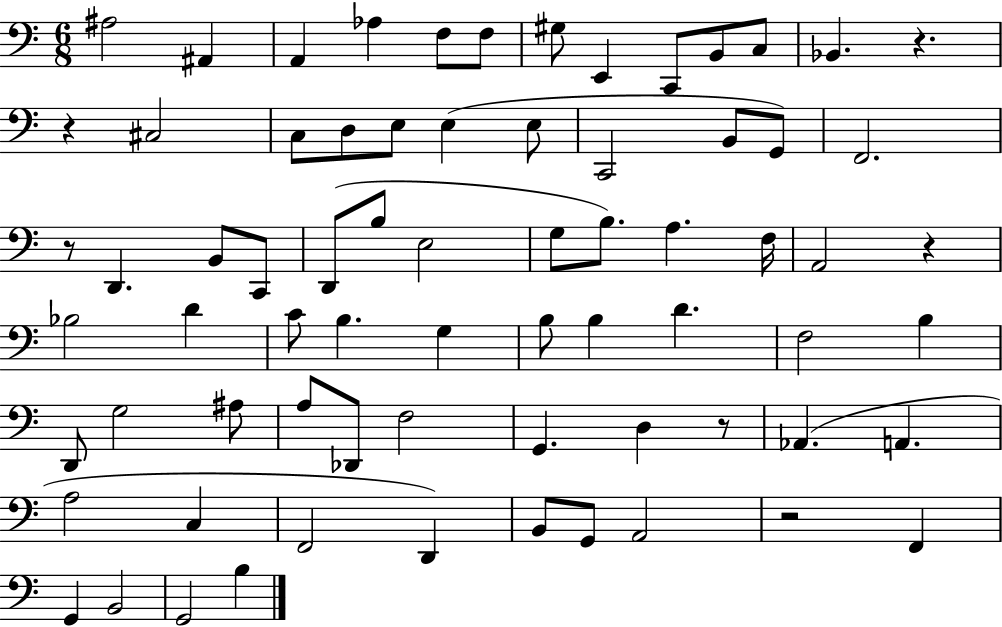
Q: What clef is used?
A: bass